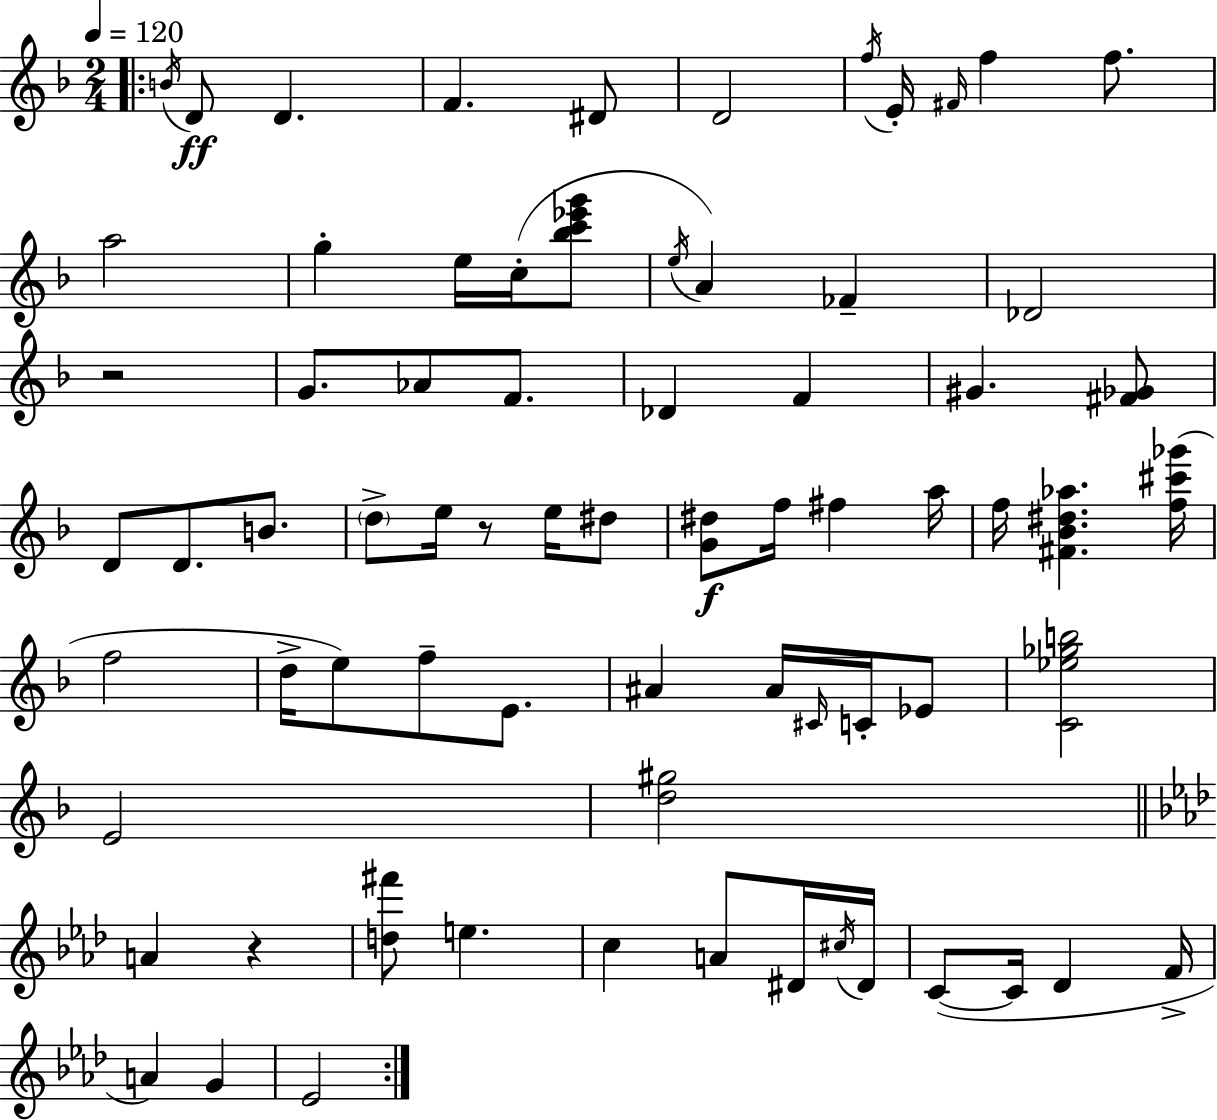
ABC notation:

X:1
T:
M:2/4
L:1/8
Q:1/4=120
K:Dm
|: {/=B/2} !ff!D D3 | F3 ^D | D4 | {/f/2} .E/2 {^F/2} =f2 =f3/2 |
a4 | .g2 e/2 (.c/2 [bc'_e'g'] | {/e/2} A2) !tenuto!_F2 | _D4 |
z4 | G3/2 _A F3/2 | _D2 F2 | ^G3 [^F_G] |
D D3/2 =B3/2 | !accent!d e/2 z e/2 ^d | !f![G^d] f/2 ^f2 a/2 | f/2 [^FB^d_a]3 ([=f^c'_g']/2 |
f4 | !accent!d/2 e) !tenuto!f E3/2 | ^A2 ^A/2 {^C/2} .=C/2 _E | [C_e_g=b]4 |
E4 | [d^g]4 ||
K:Ab
=A2 z2 | [=d^f'] =e3 | c2 =A ^D/2 {/^c/2} ^D/2 | (C- C/2 D2 !accent!F/2 |
=A2) G2 | E4 :|